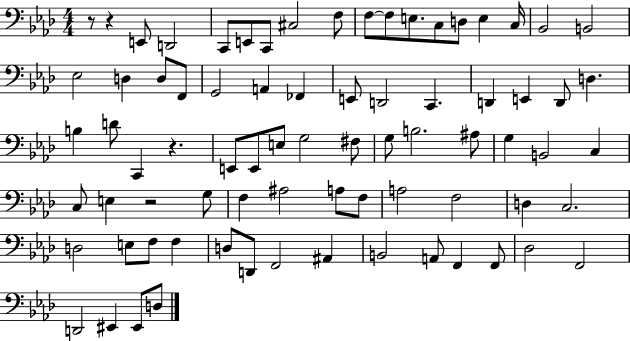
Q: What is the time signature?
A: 4/4